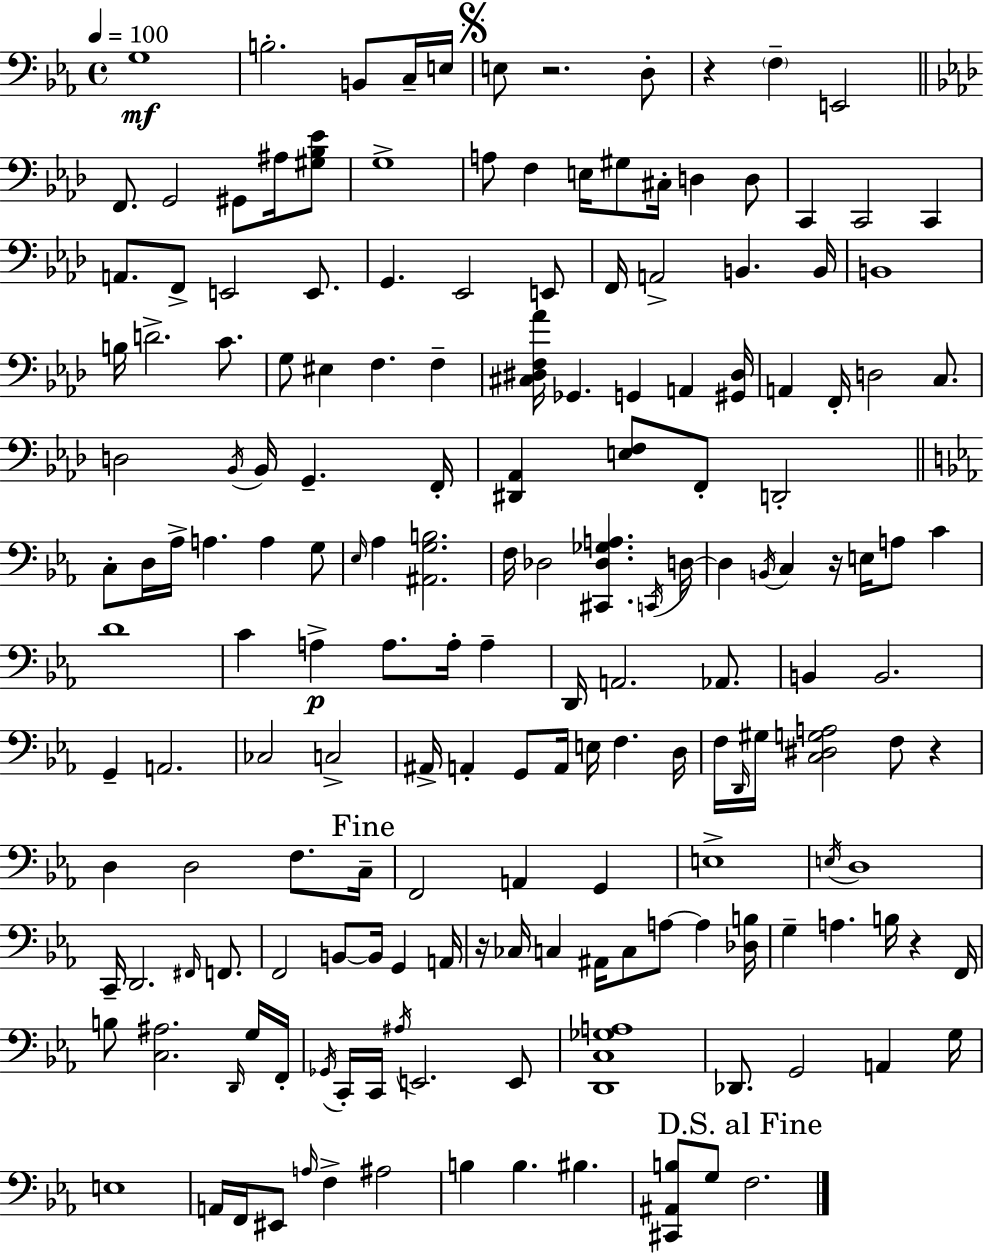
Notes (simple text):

G3/w B3/h. B2/e C3/s E3/s E3/e R/h. D3/e R/q F3/q E2/h F2/e. G2/h G#2/e A#3/s [G#3,Bb3,Eb4]/e G3/w A3/e F3/q E3/s G#3/e C#3/s D3/q D3/e C2/q C2/h C2/q A2/e. F2/e E2/h E2/e. G2/q. Eb2/h E2/e F2/s A2/h B2/q. B2/s B2/w B3/s D4/h. C4/e. G3/e E#3/q F3/q. F3/q [C#3,D#3,F3,Ab4]/s Gb2/q. G2/q A2/q [G#2,D#3]/s A2/q F2/s D3/h C3/e. D3/h {Bb2/s} Bb2/s G2/q. F2/s [D#2,Ab2]/q [E3,F3]/e F2/e D2/h C3/e D3/s Ab3/s A3/q. A3/q G3/e {Eb3/s} Ab3/q [A#2,G3,B3]/h. F3/s Db3/h [C#2,Db3,Gb3,A3]/q. {C2/s} D3/s D3/q {B2/s} C3/q R/s E3/s A3/e C4/q D4/w C4/q A3/q A3/e. A3/s A3/q D2/s A2/h. Ab2/e. B2/q B2/h. G2/q A2/h. Cb3/h C3/h A#2/s A2/q G2/e A2/s E3/s F3/q. D3/s F3/s {D2/s} G#3/s [C3,D#3,G3,A3]/h F3/e R/q D3/q D3/h F3/e. C3/s F2/h A2/q G2/q E3/w {E3/s} D3/w C2/s D2/h. {F#2/s} F2/e. F2/h B2/e B2/s G2/q A2/s R/s Cb3/s C3/q A#2/s C3/e A3/e A3/q [Db3,B3]/s G3/q A3/q. B3/s R/q F2/s B3/e [C3,A#3]/h. {D2/s} G3/s F2/s {Gb2/s} C2/s C2/s {A#3/s} E2/h. E2/e [D2,C3,Gb3,A3]/w Db2/e. G2/h A2/q G3/s E3/w A2/s F2/s E#2/e {A3/s} F3/q A#3/h B3/q B3/q. B#3/q. [C#2,A#2,B3]/e G3/e F3/h.